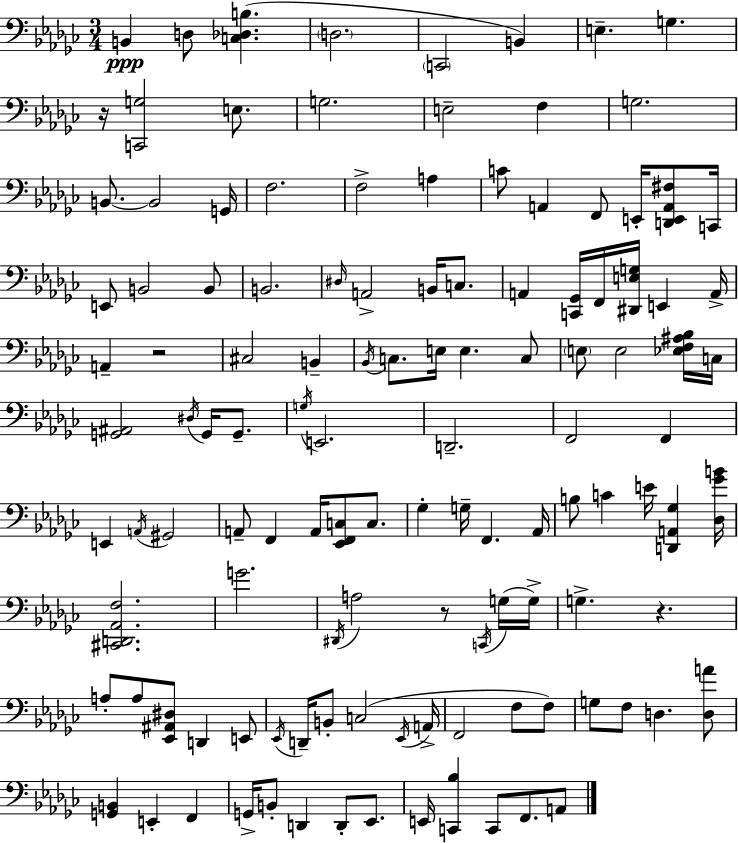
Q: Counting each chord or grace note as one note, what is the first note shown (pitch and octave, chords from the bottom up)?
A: B2